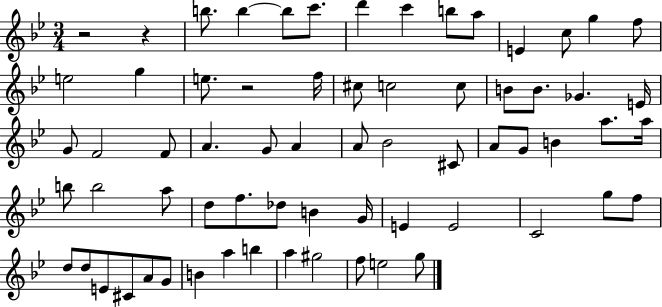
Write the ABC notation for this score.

X:1
T:
M:3/4
L:1/8
K:Bb
z4 z2 | =b3/2 =b2- =b c'3/2 | d'2 c'2 =b a | =E2 c g2 f |
=e4 g2 | =e3/2 z4 f/2 | ^c =c4 =c | =B =B3/2 _G3 =E/2 |
G F4 F | A3 G A2 | A B4 ^C | A G =B2 a3/2 a/2 |
=b =b4 a | d f3/2 _d =B2 G/2 | =E2 =E4 | C4 g f |
d d =E ^C A G | =B2 a2 =b2 | a2 ^g4 | f =e4 g |]